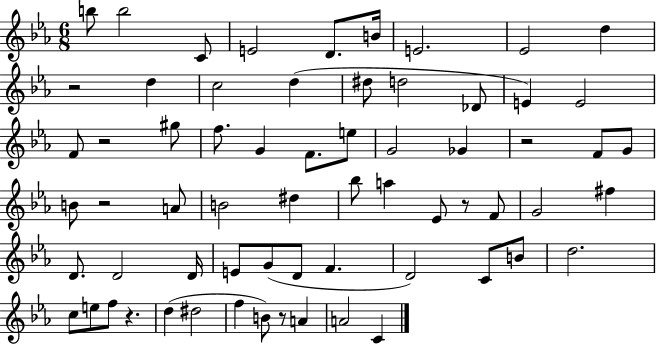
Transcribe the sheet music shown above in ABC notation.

X:1
T:
M:6/8
L:1/8
K:Eb
=b =b4 C | =E4 D3/2 =B/2 | =E6 | E4 d2 |
z4 d2 | c4 (d2 | ^d =d4 _D | =E2) =E4 |
F z4 ^g | f3/2 G2 F3/2 =e | G4 _G2 | z4 F G |
=B z4 =A | =B4 ^d2 | b =a2 E z F | G4 ^f2 |
D3/2 D4 D/2 | =E (G D F3 | D4) C =B | d6 |
c =e f z3 | (d2 ^d4 | f2 =B) z =A2 | =A4 C2 |]